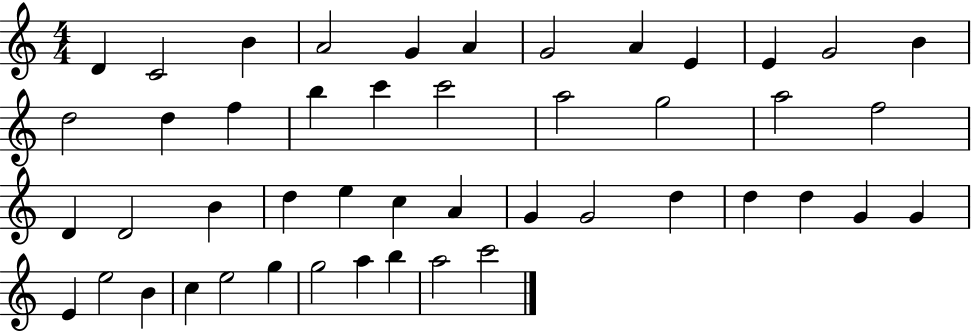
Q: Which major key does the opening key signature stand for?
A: C major